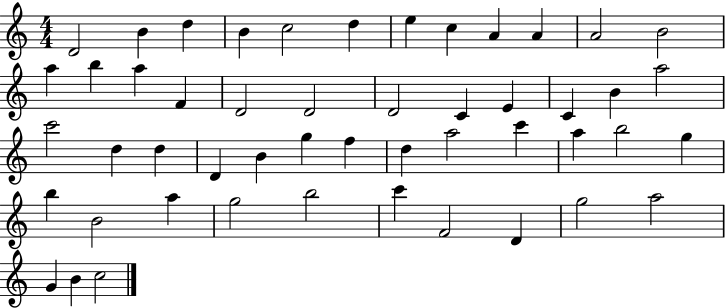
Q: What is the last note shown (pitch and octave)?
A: C5